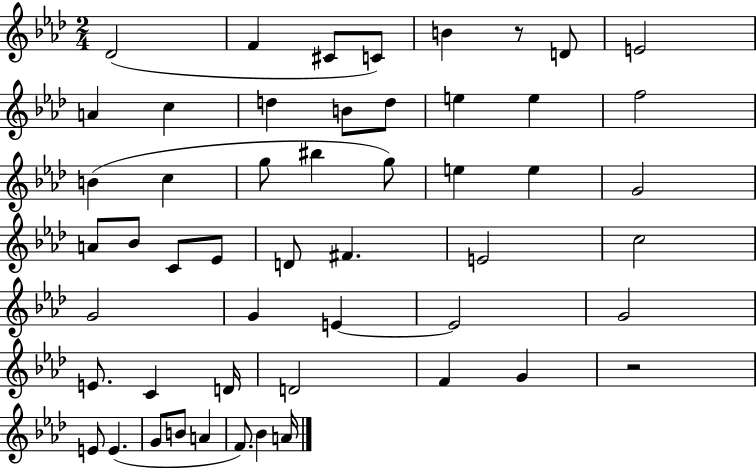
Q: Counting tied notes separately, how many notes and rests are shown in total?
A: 52